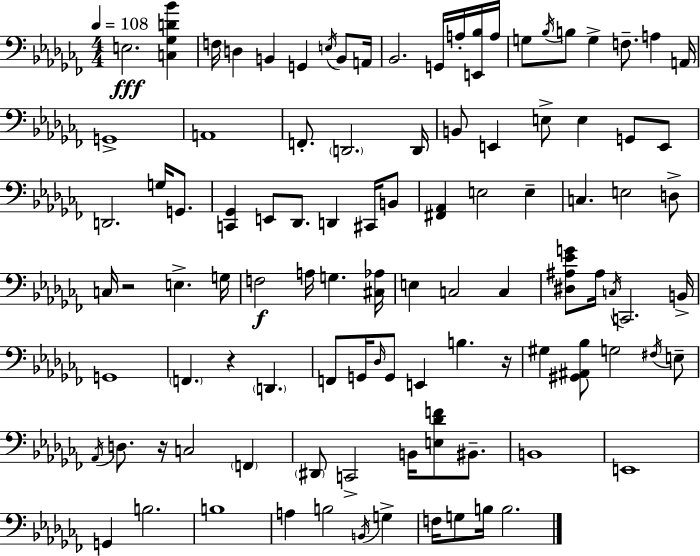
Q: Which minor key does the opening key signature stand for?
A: Ab minor